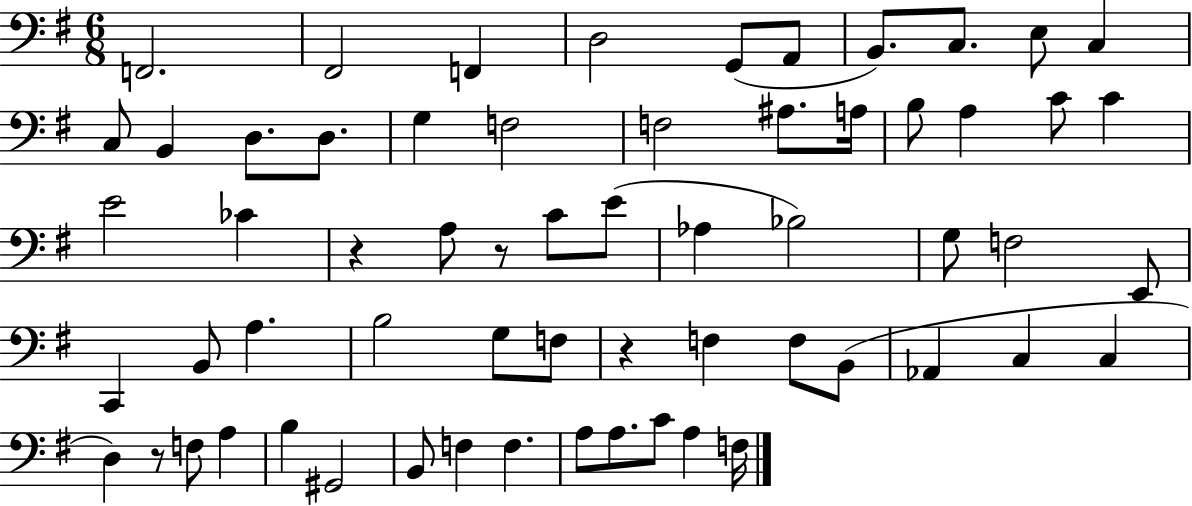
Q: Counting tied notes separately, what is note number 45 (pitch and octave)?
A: C3